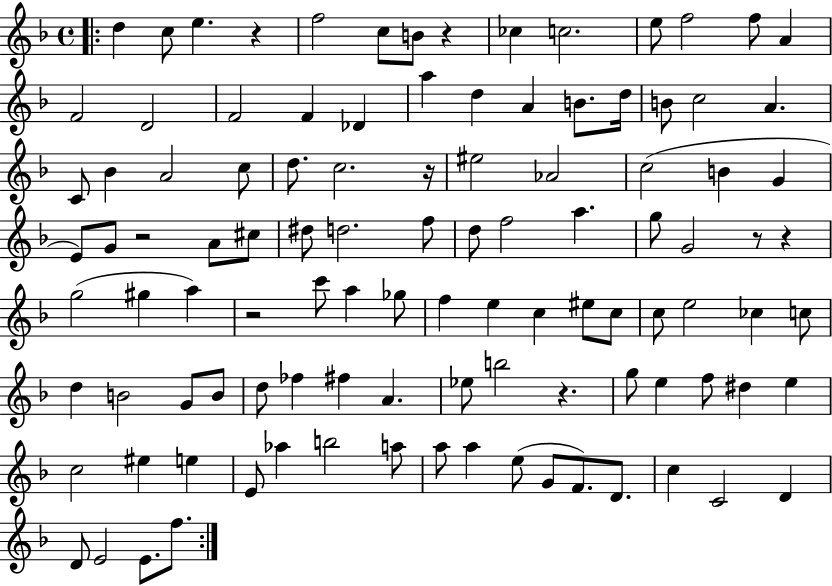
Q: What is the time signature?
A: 4/4